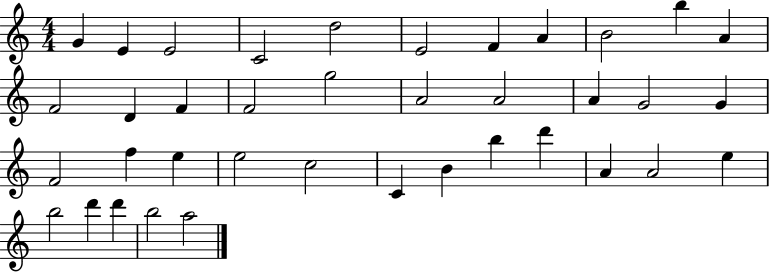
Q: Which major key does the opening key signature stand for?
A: C major